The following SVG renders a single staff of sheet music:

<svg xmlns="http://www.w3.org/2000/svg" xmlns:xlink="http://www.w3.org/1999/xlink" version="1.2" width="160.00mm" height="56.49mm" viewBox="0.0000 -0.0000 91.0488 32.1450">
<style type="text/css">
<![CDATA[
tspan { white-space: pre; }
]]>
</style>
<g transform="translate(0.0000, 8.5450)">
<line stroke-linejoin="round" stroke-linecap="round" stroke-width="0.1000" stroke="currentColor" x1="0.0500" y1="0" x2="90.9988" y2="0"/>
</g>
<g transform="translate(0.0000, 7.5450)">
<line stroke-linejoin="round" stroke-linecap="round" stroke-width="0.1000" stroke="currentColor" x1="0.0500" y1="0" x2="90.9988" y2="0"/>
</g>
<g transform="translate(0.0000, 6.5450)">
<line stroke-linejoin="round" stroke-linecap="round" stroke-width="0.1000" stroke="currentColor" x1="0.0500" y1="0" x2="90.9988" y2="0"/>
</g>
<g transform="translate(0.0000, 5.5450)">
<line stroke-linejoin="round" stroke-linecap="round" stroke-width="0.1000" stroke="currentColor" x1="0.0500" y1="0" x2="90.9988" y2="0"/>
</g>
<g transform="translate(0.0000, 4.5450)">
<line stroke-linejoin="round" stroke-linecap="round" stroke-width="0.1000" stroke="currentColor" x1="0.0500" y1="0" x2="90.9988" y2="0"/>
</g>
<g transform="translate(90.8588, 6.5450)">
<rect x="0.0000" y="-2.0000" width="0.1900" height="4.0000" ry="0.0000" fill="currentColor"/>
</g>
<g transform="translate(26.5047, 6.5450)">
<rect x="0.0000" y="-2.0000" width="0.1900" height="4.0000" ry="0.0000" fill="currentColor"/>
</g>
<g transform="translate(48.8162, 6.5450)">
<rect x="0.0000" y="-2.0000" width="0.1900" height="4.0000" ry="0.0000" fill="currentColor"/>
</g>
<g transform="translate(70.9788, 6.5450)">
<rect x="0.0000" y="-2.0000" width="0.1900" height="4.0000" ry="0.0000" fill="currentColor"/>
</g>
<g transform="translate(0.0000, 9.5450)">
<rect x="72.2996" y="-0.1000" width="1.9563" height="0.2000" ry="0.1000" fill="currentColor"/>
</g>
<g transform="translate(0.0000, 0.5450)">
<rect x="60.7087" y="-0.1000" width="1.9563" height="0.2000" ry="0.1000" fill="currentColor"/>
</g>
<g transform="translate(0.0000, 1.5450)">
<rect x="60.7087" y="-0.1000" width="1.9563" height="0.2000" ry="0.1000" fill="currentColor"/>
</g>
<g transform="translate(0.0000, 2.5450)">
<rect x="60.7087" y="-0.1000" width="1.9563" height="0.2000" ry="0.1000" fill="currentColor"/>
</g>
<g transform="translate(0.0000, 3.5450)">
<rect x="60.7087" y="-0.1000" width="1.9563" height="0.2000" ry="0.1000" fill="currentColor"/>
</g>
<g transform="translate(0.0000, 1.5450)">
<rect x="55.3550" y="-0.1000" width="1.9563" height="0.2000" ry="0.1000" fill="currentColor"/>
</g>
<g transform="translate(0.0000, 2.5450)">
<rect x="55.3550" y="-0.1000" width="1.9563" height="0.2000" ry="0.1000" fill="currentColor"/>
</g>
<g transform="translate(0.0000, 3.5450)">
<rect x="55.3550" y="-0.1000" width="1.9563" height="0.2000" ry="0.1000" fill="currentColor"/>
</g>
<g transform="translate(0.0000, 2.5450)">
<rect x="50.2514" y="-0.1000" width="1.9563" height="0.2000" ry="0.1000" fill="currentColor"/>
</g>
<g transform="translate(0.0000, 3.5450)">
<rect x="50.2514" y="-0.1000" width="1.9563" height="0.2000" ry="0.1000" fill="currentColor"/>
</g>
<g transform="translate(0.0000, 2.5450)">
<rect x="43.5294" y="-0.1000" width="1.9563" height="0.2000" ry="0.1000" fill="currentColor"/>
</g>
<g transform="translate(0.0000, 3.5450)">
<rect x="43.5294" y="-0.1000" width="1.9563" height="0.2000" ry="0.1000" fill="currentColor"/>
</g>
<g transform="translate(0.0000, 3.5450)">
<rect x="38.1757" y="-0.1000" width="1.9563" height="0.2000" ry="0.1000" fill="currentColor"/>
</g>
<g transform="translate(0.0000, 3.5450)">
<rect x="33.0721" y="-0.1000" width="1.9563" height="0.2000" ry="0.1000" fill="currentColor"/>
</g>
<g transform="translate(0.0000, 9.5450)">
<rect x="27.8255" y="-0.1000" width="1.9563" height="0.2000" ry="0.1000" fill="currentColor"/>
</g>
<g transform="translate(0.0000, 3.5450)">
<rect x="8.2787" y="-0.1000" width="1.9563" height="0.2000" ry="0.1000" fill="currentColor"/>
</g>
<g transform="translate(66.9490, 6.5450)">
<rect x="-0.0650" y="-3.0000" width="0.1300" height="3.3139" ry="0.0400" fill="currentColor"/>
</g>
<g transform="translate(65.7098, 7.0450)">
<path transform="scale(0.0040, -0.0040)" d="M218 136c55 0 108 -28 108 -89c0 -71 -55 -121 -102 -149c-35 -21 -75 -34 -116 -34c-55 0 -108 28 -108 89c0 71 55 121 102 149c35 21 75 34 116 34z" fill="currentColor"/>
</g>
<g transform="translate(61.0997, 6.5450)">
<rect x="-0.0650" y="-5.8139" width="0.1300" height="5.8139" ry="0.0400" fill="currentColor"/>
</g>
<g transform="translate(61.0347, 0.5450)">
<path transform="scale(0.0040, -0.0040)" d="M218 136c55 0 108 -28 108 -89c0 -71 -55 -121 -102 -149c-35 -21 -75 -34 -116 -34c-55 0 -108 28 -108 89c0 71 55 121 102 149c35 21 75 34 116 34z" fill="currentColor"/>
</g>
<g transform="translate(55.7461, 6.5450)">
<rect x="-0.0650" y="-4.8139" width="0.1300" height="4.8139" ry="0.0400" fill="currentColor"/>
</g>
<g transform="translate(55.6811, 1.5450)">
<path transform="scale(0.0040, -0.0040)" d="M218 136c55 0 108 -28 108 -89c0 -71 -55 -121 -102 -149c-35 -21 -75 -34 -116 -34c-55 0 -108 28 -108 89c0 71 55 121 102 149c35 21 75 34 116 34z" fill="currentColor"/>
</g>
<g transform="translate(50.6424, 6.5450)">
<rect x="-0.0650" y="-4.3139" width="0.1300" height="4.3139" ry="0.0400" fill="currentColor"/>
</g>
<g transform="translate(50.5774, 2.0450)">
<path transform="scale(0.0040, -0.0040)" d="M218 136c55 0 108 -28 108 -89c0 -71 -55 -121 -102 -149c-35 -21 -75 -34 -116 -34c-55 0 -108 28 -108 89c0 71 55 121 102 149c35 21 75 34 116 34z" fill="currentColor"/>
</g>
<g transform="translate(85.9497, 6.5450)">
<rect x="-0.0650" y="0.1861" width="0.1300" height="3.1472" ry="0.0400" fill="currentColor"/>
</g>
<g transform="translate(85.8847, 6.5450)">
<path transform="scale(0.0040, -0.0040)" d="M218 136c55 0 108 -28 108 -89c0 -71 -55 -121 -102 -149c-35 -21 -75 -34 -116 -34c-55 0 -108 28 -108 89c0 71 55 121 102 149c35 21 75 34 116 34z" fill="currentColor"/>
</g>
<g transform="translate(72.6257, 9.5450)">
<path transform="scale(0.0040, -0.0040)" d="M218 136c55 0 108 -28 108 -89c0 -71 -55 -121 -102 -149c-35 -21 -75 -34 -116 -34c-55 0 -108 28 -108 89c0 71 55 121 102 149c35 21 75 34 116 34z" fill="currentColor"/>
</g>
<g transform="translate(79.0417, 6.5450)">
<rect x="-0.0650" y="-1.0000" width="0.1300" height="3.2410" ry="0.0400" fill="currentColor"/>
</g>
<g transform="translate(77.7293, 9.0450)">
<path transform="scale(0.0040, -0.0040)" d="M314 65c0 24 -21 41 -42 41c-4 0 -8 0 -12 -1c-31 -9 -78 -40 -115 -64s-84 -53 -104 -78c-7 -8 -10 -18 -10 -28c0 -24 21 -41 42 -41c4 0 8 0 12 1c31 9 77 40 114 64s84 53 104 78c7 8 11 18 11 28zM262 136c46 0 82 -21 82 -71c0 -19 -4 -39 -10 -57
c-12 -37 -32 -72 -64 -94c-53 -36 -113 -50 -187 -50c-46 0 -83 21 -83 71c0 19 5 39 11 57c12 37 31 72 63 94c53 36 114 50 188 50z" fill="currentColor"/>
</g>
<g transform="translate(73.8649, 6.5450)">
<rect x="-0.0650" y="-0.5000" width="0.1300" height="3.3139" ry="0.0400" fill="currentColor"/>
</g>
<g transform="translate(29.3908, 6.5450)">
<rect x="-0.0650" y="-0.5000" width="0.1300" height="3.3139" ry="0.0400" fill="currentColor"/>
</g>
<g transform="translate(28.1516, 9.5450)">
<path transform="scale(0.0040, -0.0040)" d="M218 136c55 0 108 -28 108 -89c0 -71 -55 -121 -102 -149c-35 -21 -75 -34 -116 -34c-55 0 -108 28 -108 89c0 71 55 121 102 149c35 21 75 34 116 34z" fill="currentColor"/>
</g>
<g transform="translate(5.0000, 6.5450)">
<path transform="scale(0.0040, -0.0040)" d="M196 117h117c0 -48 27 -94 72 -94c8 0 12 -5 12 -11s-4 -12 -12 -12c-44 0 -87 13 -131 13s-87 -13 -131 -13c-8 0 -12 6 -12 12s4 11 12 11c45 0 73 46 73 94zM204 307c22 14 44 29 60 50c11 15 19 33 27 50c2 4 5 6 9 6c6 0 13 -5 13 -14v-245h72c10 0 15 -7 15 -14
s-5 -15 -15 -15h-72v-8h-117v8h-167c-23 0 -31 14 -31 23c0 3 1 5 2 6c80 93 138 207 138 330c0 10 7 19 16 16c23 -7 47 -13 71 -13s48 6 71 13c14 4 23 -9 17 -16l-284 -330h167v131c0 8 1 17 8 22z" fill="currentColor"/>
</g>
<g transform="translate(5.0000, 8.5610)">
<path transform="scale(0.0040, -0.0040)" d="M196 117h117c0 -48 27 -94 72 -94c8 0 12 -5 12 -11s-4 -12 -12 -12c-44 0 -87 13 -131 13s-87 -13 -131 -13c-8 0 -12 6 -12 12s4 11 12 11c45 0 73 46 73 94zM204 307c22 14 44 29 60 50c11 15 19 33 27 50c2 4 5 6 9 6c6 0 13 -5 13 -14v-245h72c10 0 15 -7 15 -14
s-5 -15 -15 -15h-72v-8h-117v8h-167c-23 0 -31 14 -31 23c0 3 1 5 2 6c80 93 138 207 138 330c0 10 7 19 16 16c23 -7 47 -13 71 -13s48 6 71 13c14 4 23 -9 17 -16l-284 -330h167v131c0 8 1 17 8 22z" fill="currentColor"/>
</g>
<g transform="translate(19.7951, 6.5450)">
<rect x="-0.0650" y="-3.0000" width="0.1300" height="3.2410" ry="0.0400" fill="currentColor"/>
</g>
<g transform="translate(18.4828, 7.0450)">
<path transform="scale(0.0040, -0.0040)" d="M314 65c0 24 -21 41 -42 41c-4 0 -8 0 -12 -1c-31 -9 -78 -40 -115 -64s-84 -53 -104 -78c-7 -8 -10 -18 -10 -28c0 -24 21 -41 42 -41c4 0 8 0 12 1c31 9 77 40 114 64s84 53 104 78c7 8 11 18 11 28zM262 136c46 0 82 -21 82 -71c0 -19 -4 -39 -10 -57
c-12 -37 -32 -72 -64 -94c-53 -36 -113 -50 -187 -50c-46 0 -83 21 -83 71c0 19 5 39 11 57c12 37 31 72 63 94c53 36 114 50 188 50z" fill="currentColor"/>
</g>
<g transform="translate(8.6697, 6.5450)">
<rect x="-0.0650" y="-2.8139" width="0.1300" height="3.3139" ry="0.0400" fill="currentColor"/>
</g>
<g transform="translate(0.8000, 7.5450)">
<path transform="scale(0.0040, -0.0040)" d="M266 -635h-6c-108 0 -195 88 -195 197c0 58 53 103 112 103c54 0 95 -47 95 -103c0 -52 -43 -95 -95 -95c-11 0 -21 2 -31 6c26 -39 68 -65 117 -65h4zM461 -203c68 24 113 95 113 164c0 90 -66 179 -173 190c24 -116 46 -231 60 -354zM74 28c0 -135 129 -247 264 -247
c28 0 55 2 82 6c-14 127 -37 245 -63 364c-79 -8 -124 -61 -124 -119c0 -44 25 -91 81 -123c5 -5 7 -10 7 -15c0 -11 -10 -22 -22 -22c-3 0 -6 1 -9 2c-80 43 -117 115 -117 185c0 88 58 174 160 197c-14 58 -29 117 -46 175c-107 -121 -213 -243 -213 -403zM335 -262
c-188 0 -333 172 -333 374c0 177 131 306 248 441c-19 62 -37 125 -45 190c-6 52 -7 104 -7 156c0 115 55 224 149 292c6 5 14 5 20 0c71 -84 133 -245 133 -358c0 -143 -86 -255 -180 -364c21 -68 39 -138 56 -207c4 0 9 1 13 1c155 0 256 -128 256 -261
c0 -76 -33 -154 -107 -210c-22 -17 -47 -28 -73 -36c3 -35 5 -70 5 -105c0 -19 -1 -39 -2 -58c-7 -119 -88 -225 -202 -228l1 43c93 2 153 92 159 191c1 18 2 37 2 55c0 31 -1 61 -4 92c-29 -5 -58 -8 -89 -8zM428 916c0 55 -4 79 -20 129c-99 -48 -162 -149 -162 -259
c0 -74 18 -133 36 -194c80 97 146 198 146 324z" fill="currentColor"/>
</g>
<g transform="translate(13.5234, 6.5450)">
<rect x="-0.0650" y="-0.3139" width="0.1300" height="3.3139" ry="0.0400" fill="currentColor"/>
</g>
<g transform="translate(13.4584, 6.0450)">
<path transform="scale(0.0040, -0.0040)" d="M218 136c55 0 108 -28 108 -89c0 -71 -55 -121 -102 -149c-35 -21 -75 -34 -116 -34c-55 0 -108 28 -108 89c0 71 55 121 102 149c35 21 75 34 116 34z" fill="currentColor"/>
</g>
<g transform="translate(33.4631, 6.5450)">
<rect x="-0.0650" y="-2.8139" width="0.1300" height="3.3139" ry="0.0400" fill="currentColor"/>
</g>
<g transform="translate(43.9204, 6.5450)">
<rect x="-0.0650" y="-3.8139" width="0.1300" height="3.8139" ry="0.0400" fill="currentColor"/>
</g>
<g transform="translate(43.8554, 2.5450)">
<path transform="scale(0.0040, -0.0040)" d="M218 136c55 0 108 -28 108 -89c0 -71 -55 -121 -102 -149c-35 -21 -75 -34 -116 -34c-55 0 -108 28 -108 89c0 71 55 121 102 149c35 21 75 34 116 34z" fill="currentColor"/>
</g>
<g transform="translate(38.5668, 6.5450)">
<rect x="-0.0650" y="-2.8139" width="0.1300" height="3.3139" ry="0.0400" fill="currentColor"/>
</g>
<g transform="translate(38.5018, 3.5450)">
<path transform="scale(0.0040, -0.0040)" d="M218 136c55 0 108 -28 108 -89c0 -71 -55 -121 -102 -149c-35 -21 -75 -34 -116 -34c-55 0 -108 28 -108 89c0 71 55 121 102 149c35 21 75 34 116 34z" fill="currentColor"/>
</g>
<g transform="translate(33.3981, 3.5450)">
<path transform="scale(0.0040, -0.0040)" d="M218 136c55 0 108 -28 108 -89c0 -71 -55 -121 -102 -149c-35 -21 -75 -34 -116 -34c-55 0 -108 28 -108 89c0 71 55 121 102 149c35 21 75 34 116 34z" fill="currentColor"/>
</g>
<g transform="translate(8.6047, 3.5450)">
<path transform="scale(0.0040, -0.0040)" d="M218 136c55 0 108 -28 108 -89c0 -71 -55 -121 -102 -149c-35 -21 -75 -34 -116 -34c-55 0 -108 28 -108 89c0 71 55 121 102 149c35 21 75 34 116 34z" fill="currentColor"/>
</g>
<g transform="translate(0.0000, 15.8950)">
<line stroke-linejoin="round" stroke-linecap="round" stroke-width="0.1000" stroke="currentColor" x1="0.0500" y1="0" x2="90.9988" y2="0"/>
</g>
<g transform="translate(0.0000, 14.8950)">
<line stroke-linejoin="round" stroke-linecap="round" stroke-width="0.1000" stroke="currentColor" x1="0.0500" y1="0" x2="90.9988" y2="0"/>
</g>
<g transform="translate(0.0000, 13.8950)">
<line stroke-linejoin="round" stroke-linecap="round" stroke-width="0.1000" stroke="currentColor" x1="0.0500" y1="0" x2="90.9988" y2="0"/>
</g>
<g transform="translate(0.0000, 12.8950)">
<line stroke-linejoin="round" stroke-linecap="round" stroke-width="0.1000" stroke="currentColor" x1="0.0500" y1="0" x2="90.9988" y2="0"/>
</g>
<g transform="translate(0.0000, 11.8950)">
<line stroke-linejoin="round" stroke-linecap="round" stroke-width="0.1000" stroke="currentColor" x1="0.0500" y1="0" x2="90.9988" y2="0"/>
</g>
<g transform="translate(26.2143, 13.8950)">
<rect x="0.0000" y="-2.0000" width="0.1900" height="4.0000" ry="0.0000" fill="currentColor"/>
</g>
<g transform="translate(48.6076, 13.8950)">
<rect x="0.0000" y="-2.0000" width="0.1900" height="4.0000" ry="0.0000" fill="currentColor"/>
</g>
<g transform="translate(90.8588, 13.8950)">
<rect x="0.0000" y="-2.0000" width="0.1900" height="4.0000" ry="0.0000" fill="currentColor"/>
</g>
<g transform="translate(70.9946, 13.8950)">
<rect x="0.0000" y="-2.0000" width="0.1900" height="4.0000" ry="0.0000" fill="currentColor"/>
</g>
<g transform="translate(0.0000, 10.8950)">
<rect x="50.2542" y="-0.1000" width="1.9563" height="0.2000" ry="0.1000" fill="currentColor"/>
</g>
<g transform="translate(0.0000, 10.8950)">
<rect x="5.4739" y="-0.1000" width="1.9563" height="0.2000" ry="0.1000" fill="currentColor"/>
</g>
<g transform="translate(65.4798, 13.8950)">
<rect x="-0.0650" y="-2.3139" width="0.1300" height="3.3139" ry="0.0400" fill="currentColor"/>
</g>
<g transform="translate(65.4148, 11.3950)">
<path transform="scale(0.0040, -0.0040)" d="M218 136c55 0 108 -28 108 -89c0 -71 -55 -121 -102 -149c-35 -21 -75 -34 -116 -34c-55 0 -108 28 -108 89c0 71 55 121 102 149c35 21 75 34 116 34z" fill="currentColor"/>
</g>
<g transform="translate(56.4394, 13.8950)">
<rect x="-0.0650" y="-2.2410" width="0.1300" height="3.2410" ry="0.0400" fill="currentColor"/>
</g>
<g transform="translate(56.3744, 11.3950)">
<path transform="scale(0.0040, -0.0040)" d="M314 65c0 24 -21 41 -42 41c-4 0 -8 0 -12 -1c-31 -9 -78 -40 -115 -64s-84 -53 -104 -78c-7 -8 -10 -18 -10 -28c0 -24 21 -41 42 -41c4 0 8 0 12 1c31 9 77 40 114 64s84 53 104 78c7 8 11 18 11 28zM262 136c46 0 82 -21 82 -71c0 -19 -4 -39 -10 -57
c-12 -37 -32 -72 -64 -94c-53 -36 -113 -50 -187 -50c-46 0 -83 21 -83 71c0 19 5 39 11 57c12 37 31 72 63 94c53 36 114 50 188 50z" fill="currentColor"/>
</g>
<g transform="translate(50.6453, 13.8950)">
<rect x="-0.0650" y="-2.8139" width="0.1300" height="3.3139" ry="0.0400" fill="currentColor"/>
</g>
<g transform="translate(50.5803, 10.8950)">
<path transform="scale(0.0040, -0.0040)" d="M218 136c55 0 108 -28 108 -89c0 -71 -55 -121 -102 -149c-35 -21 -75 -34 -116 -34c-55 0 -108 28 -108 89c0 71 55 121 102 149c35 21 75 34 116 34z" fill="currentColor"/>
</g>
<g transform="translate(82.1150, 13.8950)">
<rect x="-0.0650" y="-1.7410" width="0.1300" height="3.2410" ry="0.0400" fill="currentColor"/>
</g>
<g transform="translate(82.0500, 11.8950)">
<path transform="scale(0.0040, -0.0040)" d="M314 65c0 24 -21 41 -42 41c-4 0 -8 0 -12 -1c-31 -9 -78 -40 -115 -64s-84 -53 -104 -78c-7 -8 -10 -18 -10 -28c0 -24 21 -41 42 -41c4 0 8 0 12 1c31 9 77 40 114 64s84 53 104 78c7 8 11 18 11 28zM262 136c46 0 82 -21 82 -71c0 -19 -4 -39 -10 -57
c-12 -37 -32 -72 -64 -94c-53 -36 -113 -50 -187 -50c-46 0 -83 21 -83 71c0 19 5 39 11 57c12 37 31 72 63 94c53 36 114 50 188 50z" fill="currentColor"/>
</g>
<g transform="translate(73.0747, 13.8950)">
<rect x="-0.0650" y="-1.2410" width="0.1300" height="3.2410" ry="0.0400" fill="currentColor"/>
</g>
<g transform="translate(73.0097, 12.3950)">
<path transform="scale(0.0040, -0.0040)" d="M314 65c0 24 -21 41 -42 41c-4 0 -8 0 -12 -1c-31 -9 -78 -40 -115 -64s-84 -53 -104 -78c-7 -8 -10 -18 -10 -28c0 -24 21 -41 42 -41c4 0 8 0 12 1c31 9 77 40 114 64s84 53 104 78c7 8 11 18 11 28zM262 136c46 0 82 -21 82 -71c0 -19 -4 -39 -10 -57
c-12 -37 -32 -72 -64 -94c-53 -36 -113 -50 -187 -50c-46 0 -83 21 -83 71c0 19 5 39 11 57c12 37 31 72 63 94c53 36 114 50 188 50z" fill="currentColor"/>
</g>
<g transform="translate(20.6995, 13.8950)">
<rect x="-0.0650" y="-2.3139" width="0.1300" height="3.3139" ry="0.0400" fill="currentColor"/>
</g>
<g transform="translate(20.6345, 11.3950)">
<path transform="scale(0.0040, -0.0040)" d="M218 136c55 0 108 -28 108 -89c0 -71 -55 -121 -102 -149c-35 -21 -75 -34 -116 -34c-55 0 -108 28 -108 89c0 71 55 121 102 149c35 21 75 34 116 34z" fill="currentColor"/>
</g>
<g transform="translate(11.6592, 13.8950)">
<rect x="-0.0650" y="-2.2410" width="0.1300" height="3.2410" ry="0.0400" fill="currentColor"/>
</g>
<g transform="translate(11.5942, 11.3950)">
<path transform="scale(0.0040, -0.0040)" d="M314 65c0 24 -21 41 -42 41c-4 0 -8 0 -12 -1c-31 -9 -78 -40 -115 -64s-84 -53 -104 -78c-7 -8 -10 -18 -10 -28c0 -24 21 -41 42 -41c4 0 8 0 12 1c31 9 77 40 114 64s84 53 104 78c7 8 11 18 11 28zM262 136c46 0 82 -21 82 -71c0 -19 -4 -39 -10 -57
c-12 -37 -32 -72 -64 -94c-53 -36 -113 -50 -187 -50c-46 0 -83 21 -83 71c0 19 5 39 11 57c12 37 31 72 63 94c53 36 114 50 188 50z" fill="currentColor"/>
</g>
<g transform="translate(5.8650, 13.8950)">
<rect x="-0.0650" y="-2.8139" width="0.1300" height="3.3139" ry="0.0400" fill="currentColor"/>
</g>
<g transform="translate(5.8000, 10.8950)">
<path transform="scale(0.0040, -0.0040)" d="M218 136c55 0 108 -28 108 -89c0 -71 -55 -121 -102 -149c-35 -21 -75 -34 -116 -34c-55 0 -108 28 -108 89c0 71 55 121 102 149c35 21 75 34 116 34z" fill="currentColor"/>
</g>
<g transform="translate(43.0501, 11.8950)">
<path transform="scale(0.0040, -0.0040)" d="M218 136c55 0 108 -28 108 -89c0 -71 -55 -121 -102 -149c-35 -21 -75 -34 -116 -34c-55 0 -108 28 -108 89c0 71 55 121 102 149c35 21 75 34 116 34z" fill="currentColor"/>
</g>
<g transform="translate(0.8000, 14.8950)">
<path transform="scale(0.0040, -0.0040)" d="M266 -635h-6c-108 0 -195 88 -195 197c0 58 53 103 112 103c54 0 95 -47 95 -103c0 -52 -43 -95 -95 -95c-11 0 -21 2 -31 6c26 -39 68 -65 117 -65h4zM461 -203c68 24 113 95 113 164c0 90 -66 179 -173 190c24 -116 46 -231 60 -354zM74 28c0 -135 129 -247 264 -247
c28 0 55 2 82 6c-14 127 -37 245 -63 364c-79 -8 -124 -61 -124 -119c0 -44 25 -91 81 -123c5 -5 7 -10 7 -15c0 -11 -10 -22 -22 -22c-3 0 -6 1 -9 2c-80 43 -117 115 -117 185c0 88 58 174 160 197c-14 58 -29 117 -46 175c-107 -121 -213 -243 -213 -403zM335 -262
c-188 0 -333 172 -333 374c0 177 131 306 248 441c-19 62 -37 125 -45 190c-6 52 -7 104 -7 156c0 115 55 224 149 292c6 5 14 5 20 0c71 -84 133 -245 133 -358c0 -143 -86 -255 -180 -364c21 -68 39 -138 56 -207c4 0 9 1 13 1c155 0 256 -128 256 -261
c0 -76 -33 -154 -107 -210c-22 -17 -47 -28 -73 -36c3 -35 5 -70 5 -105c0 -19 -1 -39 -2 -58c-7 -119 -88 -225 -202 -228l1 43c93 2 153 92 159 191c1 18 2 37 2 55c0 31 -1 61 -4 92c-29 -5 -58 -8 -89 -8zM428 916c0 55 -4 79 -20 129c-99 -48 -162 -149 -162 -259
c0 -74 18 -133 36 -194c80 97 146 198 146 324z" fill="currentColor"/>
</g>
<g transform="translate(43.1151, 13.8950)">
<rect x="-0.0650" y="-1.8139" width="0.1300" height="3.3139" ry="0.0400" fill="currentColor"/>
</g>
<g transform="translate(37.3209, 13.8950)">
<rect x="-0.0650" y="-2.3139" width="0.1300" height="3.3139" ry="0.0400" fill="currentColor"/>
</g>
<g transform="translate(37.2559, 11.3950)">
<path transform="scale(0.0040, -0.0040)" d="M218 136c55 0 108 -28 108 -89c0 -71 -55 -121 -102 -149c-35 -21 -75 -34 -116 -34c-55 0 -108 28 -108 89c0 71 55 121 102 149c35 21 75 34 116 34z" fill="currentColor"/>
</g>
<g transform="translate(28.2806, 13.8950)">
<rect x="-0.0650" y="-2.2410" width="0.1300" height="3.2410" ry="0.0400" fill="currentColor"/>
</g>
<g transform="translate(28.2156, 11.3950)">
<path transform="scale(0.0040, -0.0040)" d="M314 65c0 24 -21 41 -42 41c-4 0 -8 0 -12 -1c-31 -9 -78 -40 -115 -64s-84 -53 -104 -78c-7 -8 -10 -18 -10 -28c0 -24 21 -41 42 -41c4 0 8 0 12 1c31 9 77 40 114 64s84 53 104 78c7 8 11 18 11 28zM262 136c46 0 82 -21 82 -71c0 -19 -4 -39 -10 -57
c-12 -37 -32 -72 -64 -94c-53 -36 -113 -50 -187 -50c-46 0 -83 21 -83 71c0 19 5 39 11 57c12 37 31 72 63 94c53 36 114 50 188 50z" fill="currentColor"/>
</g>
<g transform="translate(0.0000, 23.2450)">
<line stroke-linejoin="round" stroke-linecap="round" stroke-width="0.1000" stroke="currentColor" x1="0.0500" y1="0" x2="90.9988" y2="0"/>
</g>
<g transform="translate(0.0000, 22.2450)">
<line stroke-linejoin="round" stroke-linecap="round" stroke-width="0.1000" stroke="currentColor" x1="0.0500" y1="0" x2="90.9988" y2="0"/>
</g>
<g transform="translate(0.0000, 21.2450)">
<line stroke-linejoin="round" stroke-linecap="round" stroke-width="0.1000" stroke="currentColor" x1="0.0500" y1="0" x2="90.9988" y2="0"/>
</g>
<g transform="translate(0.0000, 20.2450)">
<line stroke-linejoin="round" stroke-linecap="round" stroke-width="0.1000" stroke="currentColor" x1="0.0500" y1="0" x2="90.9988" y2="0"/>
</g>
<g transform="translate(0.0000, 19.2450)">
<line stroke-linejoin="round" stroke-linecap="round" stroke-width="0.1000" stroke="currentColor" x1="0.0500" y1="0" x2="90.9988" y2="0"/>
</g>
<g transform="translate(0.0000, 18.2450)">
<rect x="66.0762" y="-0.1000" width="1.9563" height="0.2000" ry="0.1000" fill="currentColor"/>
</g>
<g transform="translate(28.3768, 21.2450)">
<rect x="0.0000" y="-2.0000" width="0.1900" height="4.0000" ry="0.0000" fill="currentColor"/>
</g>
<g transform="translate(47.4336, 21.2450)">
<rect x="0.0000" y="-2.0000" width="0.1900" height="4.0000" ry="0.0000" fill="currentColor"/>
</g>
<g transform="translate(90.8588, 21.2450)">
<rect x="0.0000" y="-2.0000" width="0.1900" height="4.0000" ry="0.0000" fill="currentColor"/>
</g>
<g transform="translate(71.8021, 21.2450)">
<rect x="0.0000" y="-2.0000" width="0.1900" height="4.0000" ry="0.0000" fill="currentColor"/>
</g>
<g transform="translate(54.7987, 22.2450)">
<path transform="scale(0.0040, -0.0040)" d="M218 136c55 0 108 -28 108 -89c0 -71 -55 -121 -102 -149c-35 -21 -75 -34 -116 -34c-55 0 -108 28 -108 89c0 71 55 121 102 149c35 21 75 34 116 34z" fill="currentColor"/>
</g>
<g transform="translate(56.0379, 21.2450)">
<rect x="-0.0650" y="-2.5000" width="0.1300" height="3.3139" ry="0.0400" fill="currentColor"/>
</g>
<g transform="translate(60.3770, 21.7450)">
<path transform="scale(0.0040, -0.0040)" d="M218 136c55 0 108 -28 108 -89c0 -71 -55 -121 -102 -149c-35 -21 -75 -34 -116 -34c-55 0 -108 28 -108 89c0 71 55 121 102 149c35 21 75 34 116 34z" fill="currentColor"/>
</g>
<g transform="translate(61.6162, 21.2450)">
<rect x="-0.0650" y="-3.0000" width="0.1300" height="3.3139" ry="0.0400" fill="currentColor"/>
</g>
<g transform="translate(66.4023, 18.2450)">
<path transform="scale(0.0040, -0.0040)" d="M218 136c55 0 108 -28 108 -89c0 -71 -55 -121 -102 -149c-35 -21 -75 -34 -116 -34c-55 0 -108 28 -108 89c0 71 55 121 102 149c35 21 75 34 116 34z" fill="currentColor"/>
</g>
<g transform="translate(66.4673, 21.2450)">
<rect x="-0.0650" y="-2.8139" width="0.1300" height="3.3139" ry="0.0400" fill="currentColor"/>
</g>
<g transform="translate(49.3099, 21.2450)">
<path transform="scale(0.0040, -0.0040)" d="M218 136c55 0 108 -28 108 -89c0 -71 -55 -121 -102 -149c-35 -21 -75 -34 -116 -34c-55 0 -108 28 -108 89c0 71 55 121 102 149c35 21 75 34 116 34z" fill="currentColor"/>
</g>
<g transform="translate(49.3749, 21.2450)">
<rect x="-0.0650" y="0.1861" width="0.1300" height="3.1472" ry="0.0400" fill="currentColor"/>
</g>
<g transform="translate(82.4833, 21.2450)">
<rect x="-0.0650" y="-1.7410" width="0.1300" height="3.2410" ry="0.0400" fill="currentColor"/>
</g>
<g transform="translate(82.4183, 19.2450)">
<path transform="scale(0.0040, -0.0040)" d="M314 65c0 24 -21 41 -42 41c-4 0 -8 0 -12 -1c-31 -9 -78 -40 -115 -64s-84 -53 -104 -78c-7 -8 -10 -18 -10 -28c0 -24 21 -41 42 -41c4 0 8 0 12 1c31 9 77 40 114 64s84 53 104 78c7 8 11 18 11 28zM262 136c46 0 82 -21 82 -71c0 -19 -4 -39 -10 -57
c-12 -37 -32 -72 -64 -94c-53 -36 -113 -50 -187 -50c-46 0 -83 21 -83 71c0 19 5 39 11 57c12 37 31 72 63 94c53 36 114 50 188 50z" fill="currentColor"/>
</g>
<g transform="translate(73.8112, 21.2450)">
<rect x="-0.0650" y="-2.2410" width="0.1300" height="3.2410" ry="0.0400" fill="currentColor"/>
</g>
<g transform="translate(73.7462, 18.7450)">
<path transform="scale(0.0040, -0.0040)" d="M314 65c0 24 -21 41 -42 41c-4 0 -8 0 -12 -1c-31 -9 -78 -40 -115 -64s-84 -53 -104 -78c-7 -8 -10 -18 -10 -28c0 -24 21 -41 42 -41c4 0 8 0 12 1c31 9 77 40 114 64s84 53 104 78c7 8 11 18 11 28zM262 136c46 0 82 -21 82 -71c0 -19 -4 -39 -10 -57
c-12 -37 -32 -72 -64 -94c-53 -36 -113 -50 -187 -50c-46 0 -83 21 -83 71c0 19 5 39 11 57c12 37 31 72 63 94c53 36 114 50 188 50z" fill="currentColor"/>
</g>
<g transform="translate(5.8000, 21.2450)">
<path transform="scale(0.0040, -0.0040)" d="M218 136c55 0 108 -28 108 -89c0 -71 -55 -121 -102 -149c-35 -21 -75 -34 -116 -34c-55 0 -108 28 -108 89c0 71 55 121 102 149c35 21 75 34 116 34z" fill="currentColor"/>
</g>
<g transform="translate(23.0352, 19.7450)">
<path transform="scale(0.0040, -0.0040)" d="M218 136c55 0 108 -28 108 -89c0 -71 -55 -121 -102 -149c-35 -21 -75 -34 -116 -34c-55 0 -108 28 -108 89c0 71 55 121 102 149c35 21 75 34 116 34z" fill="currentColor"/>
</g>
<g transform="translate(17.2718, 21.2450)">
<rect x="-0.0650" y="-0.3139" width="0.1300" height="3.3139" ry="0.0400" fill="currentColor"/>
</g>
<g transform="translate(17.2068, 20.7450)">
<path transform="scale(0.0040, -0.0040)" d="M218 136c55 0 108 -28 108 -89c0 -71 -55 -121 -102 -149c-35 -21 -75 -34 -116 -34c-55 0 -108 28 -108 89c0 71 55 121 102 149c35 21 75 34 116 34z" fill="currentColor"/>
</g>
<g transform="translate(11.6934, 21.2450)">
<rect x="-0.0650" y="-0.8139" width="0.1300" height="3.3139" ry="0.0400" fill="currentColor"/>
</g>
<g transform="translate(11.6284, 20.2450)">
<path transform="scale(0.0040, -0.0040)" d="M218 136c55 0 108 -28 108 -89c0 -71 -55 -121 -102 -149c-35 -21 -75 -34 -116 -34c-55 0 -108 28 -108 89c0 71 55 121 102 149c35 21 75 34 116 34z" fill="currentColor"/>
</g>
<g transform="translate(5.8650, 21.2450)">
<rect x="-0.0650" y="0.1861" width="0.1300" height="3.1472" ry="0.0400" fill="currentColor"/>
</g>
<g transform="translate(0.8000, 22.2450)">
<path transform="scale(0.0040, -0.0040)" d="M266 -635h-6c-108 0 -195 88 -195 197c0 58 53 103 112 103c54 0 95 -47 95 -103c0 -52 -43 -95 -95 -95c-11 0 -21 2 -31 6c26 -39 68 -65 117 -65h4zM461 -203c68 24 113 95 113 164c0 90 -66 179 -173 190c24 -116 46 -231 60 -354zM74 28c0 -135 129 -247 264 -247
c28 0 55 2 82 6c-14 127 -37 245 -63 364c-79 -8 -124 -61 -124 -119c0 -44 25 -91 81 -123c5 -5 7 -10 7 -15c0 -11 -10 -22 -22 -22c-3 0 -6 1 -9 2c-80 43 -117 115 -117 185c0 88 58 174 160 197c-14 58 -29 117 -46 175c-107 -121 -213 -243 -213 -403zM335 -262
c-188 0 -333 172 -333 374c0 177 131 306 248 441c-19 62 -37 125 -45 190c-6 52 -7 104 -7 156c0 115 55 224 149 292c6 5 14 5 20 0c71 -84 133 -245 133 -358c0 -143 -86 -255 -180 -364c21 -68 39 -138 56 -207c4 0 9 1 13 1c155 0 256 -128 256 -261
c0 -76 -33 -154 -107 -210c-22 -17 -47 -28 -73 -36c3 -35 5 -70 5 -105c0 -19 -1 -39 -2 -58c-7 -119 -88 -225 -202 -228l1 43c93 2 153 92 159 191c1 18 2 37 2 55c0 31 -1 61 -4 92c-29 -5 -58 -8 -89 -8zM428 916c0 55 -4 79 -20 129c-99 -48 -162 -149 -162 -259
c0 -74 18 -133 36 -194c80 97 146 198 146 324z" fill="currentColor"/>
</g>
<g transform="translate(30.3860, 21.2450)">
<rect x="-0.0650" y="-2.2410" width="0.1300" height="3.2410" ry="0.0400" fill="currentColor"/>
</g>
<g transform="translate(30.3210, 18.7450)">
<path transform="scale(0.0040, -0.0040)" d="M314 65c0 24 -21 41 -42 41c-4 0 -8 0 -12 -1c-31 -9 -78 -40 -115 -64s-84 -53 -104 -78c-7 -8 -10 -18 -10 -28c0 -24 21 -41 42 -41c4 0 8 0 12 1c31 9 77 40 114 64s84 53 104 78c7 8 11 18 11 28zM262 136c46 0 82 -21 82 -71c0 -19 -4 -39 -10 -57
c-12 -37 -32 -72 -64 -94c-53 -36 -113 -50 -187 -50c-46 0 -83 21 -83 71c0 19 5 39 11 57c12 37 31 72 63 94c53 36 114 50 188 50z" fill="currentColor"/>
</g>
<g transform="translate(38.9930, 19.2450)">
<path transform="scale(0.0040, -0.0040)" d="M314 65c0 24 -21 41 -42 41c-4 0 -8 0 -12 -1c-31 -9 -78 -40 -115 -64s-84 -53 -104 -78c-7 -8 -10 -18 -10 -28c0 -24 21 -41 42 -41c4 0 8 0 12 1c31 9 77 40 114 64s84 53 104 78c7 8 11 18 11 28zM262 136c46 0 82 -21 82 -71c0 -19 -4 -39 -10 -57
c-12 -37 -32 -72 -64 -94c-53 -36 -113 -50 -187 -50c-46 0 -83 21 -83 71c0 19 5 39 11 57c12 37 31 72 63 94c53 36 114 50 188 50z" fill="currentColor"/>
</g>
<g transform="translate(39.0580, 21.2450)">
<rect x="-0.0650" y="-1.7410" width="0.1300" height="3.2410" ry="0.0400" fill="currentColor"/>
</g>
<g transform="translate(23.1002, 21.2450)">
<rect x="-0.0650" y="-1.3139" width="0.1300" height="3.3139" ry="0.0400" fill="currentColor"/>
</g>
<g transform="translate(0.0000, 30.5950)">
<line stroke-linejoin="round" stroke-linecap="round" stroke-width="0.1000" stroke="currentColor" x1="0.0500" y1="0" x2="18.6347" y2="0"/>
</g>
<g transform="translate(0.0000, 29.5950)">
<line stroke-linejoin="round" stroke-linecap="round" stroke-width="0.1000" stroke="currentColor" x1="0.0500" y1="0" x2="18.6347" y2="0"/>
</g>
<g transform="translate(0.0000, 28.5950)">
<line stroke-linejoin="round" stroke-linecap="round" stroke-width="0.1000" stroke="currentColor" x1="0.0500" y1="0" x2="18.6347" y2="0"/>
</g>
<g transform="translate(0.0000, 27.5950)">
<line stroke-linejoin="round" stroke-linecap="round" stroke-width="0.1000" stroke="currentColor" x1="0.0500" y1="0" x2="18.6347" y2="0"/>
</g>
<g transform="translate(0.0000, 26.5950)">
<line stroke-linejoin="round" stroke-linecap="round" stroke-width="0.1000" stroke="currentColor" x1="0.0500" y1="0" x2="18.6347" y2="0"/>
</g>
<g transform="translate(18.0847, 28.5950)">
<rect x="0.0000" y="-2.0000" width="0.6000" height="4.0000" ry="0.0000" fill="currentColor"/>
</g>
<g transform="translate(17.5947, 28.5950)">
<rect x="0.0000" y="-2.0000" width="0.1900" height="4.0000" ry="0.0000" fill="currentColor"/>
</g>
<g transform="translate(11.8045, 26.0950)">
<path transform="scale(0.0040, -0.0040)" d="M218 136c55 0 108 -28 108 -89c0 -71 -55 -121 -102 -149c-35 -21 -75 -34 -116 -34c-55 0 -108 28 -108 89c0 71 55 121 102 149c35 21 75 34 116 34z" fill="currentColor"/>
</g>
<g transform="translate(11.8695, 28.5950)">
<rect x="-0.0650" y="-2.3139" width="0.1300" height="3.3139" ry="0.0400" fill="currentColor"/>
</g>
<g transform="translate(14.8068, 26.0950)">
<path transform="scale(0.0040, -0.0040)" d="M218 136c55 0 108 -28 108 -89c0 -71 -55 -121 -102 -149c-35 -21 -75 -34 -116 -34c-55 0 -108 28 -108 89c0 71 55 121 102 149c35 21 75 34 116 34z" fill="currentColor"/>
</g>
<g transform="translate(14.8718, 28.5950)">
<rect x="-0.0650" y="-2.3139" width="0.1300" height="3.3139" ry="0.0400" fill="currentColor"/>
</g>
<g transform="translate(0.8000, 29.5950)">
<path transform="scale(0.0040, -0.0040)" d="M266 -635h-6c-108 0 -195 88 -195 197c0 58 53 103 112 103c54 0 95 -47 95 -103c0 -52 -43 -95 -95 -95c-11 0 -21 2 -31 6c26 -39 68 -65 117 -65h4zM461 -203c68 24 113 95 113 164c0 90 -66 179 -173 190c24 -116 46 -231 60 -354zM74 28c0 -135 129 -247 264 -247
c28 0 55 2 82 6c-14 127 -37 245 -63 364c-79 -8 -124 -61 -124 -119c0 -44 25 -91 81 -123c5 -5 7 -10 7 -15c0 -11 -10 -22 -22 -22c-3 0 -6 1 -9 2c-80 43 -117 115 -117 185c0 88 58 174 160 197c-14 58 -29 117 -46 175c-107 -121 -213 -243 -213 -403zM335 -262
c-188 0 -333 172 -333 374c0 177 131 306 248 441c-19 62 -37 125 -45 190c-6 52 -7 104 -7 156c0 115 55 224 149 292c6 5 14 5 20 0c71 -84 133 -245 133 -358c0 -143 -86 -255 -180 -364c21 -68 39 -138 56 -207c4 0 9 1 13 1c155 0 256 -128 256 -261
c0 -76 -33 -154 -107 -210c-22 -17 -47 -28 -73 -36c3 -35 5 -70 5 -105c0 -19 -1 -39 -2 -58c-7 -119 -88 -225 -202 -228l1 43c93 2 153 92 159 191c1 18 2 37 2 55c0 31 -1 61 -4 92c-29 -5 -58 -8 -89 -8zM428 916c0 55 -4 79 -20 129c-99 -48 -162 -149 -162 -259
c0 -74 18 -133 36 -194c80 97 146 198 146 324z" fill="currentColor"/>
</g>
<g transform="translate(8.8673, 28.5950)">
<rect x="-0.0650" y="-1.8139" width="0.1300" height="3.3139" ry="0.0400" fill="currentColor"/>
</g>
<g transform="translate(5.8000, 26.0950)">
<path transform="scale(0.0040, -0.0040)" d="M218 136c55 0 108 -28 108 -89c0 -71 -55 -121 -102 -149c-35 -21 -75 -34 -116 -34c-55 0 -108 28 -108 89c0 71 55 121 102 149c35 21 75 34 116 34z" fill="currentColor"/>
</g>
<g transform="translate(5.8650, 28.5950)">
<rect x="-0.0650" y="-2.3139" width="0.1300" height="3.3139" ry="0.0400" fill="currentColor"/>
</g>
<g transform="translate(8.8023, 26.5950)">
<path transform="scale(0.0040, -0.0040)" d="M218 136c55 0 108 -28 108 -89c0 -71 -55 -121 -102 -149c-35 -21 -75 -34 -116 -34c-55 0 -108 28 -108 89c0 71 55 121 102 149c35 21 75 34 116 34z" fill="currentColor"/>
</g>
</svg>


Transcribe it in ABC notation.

X:1
T:
M:4/4
L:1/8
K:C
a2 c2 A4 | C2 a2 a2 c'2 | d'2 e'2 g'2 A2 | C2 D4 B2 |
a2 g4 g2 | g4 g2 f2 | a2 g4 g2 | e4 f4 |
B2 d2 c2 e2 | g4 f4 | B2 G2 A2 a2 | g4 f4 |
g2 f2 g2 g2 |]